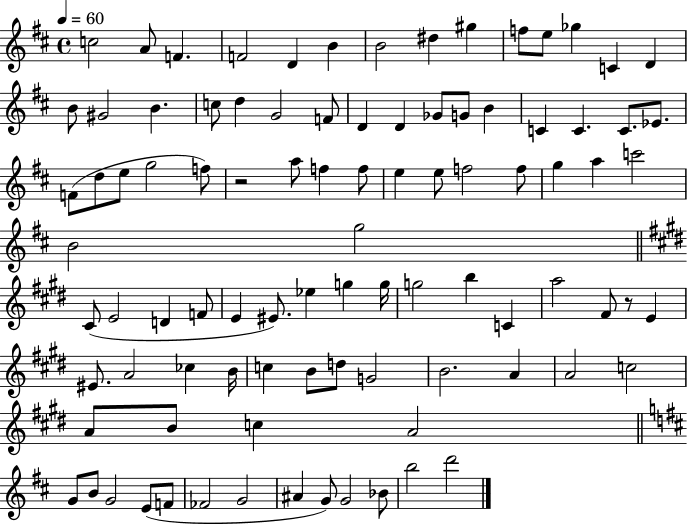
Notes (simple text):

C5/h A4/e F4/q. F4/h D4/q B4/q B4/h D#5/q G#5/q F5/e E5/e Gb5/q C4/q D4/q B4/e G#4/h B4/q. C5/e D5/q G4/h F4/e D4/q D4/q Gb4/e G4/e B4/q C4/q C4/q. C4/e. Eb4/e. F4/e D5/e E5/e G5/h F5/e R/h A5/e F5/q F5/e E5/q E5/e F5/h F5/e G5/q A5/q C6/h B4/h G5/h C#4/e E4/h D4/q F4/e E4/q E#4/e. Eb5/q G5/q G5/s G5/h B5/q C4/q A5/h F#4/e R/e E4/q E#4/e. A4/h Cb5/q B4/s C5/q B4/e D5/e G4/h B4/h. A4/q A4/h C5/h A4/e B4/e C5/q A4/h G4/e B4/e G4/h E4/e F4/e Fb4/h G4/h A#4/q G4/e G4/h Bb4/e B5/h D6/h